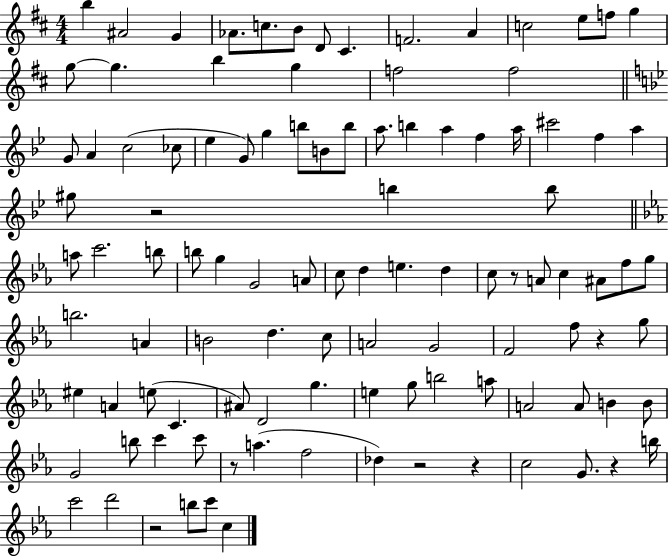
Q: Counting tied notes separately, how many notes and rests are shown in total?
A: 106